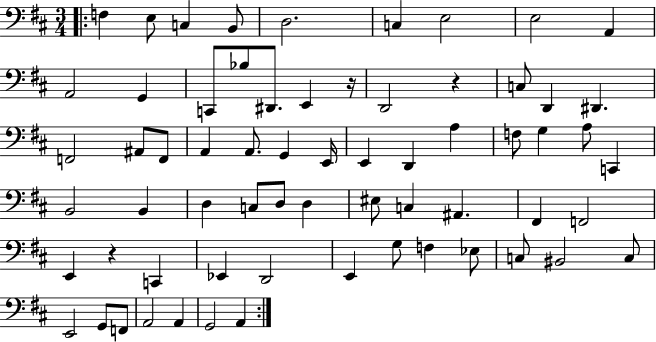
F3/q E3/e C3/q B2/e D3/h. C3/q E3/h E3/h A2/q A2/h G2/q C2/e Bb3/e D#2/e. E2/q R/s D2/h R/q C3/e D2/q D#2/q. F2/h A#2/e F2/e A2/q A2/e. G2/q E2/s E2/q D2/q A3/q F3/e G3/q A3/e C2/q B2/h B2/q D3/q C3/e D3/e D3/q E#3/e C3/q A#2/q. F#2/q F2/h E2/q R/q C2/q Eb2/q D2/h E2/q G3/e F3/q Eb3/e C3/e B#2/h C3/e E2/h G2/e F2/e A2/h A2/q G2/h A2/q